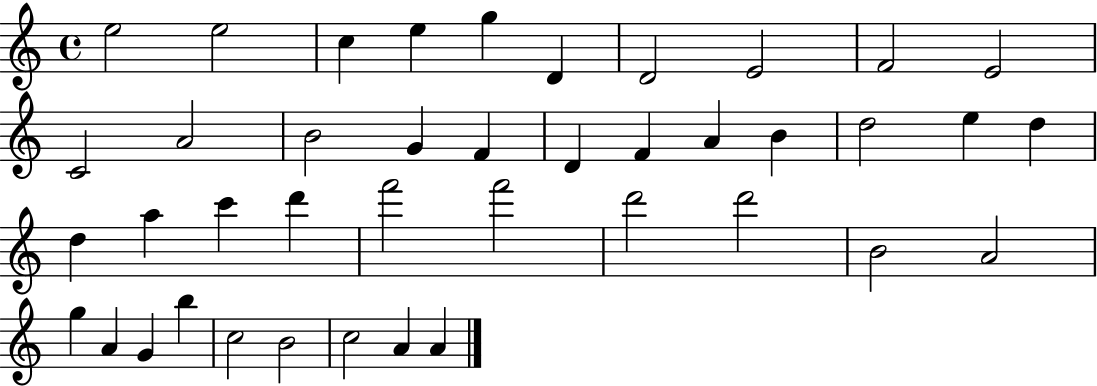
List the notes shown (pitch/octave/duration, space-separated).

E5/h E5/h C5/q E5/q G5/q D4/q D4/h E4/h F4/h E4/h C4/h A4/h B4/h G4/q F4/q D4/q F4/q A4/q B4/q D5/h E5/q D5/q D5/q A5/q C6/q D6/q F6/h F6/h D6/h D6/h B4/h A4/h G5/q A4/q G4/q B5/q C5/h B4/h C5/h A4/q A4/q